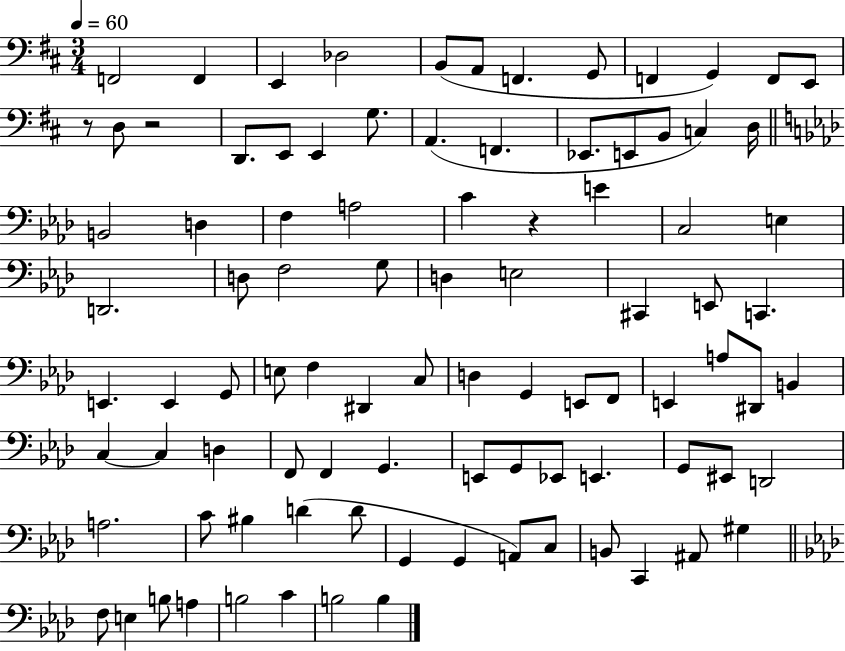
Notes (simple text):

F2/h F2/q E2/q Db3/h B2/e A2/e F2/q. G2/e F2/q G2/q F2/e E2/e R/e D3/e R/h D2/e. E2/e E2/q G3/e. A2/q. F2/q. Eb2/e. E2/e B2/e C3/q D3/s B2/h D3/q F3/q A3/h C4/q R/q E4/q C3/h E3/q D2/h. D3/e F3/h G3/e D3/q E3/h C#2/q E2/e C2/q. E2/q. E2/q G2/e E3/e F3/q D#2/q C3/e D3/q G2/q E2/e F2/e E2/q A3/e D#2/e B2/q C3/q C3/q D3/q F2/e F2/q G2/q. E2/e G2/e Eb2/e E2/q. G2/e E#2/e D2/h A3/h. C4/e B#3/q D4/q D4/e G2/q G2/q A2/e C3/e B2/e C2/q A#2/e G#3/q F3/e E3/q B3/e A3/q B3/h C4/q B3/h B3/q